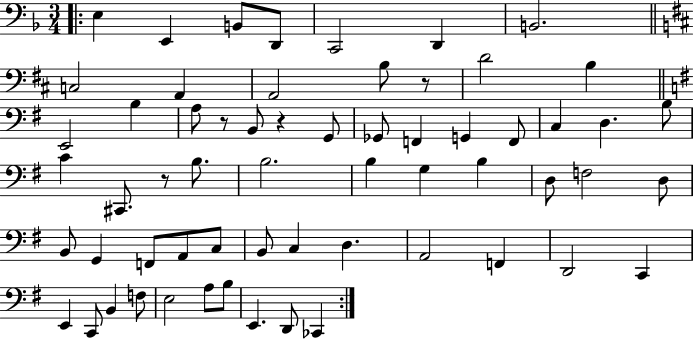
{
  \clef bass
  \numericTimeSignature
  \time 3/4
  \key f \major
  \repeat volta 2 { \bar ".|:" e4 e,4 b,8 d,8 | c,2 d,4 | b,2. | \bar "||" \break \key d \major c2 a,4 | a,2 b8 r8 | d'2 b4 | \bar "||" \break \key e \minor e,2 b4 | a8 r8 b,8 r4 g,8 | ges,8 f,4 g,4 f,8 | c4 d4. b8 | \break c'4 cis,8. r8 b8. | b2. | b4 g4 b4 | d8 f2 d8 | \break b,8 g,4 f,8 a,8 c8 | b,8 c4 d4. | a,2 f,4 | d,2 c,4 | \break e,4 c,8 b,4 f8 | e2 a8 b8 | e,4. d,8 ces,4 | }
}